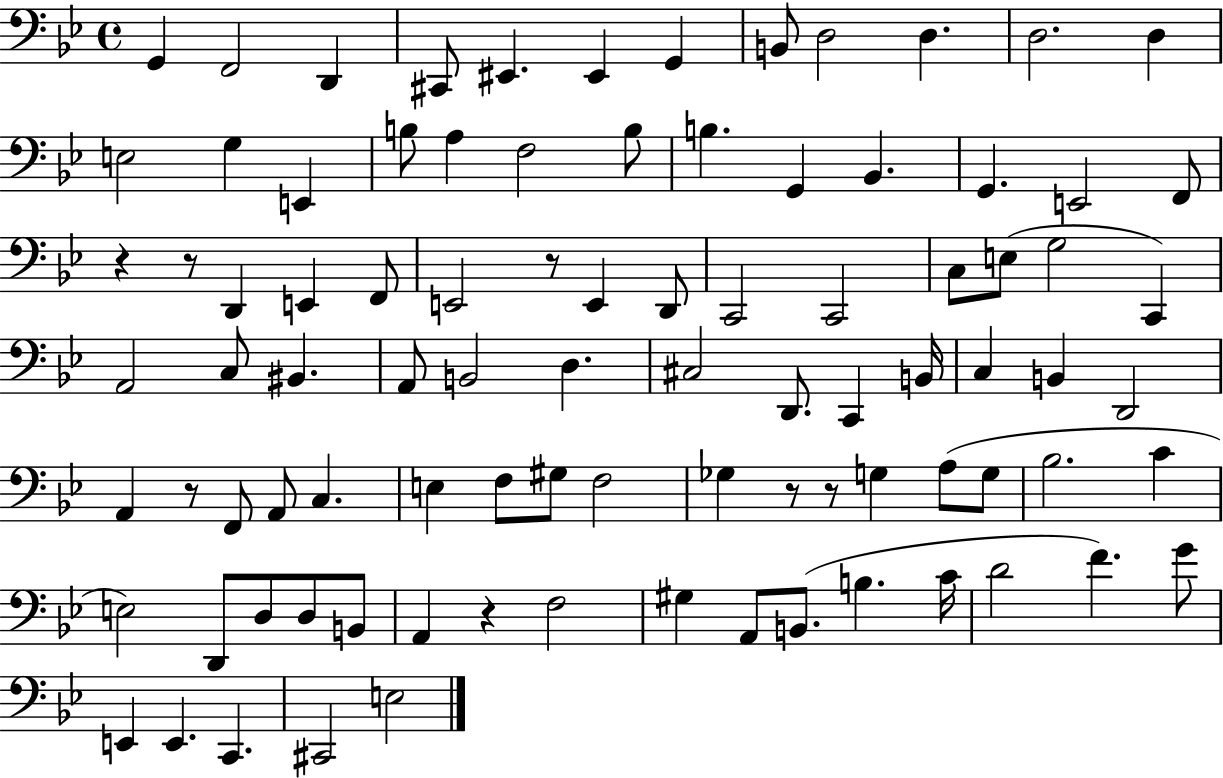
{
  \clef bass
  \time 4/4
  \defaultTimeSignature
  \key bes \major
  g,4 f,2 d,4 | cis,8 eis,4. eis,4 g,4 | b,8 d2 d4. | d2. d4 | \break e2 g4 e,4 | b8 a4 f2 b8 | b4. g,4 bes,4. | g,4. e,2 f,8 | \break r4 r8 d,4 e,4 f,8 | e,2 r8 e,4 d,8 | c,2 c,2 | c8 e8( g2 c,4) | \break a,2 c8 bis,4. | a,8 b,2 d4. | cis2 d,8. c,4 b,16 | c4 b,4 d,2 | \break a,4 r8 f,8 a,8 c4. | e4 f8 gis8 f2 | ges4 r8 r8 g4 a8( g8 | bes2. c'4 | \break e2) d,8 d8 d8 b,8 | a,4 r4 f2 | gis4 a,8 b,8.( b4. c'16 | d'2 f'4.) g'8 | \break e,4 e,4. c,4. | cis,2 e2 | \bar "|."
}